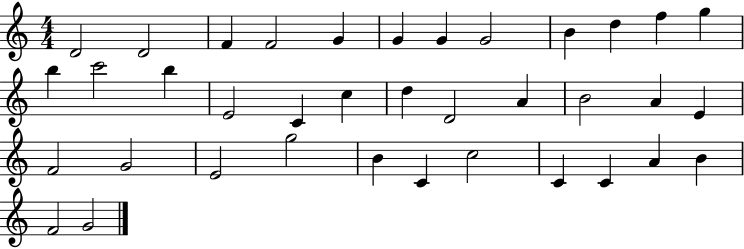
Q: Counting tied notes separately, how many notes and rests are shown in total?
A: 37